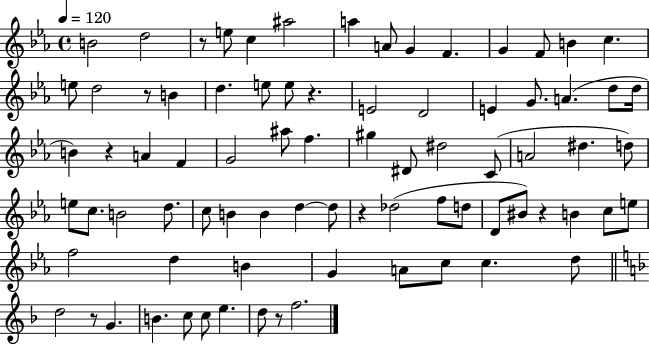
X:1
T:
M:C
L:1/8
Q:1/4=120
K:Eb
=B4 d4 | z =e c2 ^a4 | =a2 =A G2 F3 | G2 F =B2 c3 |
=e d4 z =B2 | d3 =e =e z3 | =E4 D4 | =E2 G3/2 (=A3 d d/2 |
=B2) z2 =A2 F2 | G4 ^a f3 | ^g2 ^D ^d4 (C | =A4 ^d3 =d) |
=e c3/2 =B4 d3/2 | c =B2 =B2 d2- d | z2 (_d4 f =d | D ^B) z2 =B2 c =e |
f4 d2 =B2 | G2 =A c c3 d ||
K:Dm
d4 z G3 | =B3 c c e3 | d z f6 |]